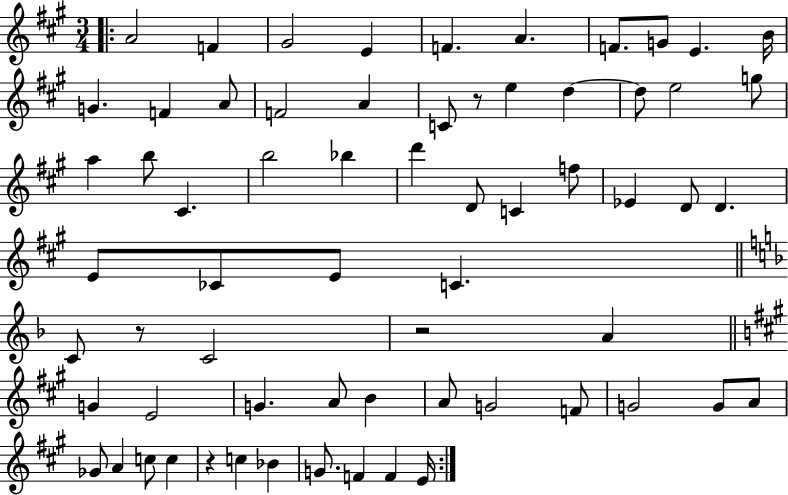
A4/h F4/q G#4/h E4/q F4/q. A4/q. F4/e. G4/e E4/q. B4/s G4/q. F4/q A4/e F4/h A4/q C4/e R/e E5/q D5/q D5/e E5/h G5/e A5/q B5/e C#4/q. B5/h Bb5/q D6/q D4/e C4/q F5/e Eb4/q D4/e D4/q. E4/e Cb4/e E4/e C4/q. C4/e R/e C4/h R/h A4/q G4/q E4/h G4/q. A4/e B4/q A4/e G4/h F4/e G4/h G4/e A4/e Gb4/e A4/q C5/e C5/q R/q C5/q Bb4/q G4/e. F4/q F4/q E4/s